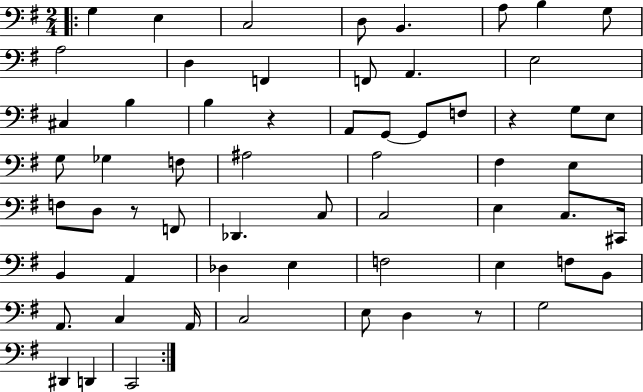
X:1
T:
M:2/4
L:1/8
K:G clef=bass
|: G,2 E,2 | C,4 | D, B,,3 | A, B,2 G, |
A,4 | D,2 =F,,2 | =F,, A,,3 | E,4 |
^C,2 B,2 | B,2 z2 | A,, G,,- G,, =F, | z2 G, E, |
G, _G,2 =F, | ^A,4 | A,4 | F,2 E,2 |
=F, D, z =F,, | _D,,3 C, | C,4 | E,2 C,3/2 ^C,,/2 |
B,,2 A,,2 | _D,2 E,2 | =F,4 | E,2 =F, B,, |
A,,3/2 C,2 A,,/2 | C,4 | E, D,2 z | G,4 |
^D,,2 =D,,2 | C,,4 :|